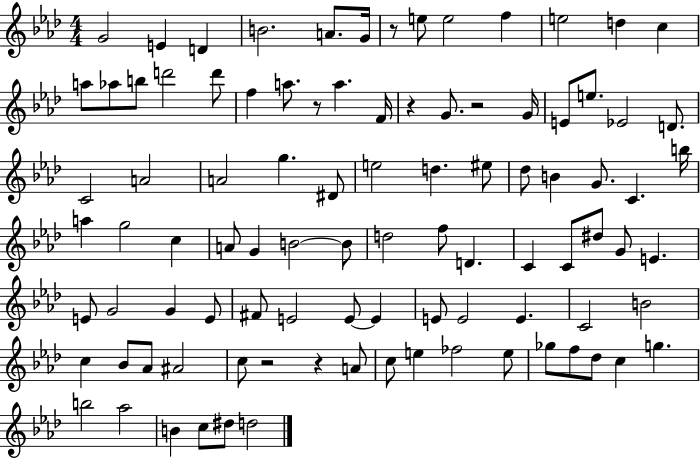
{
  \clef treble
  \numericTimeSignature
  \time 4/4
  \key aes \major
  g'2 e'4 d'4 | b'2. a'8. g'16 | r8 e''8 e''2 f''4 | e''2 d''4 c''4 | \break a''8 aes''8 b''8 d'''2 d'''8 | f''4 a''8. r8 a''4. f'16 | r4 g'8. r2 g'16 | e'8 e''8. ees'2 d'8. | \break c'2 a'2 | a'2 g''4. dis'8 | e''2 d''4. eis''8 | des''8 b'4 g'8. c'4. b''16 | \break a''4 g''2 c''4 | a'8 g'4 b'2~ b'8 | d''2 f''8 d'4. | c'4 c'8 dis''8 g'8 e'4. | \break e'8 g'2 g'4 e'8 | fis'8 e'2 e'8~ e'4 | e'8 e'2 e'4. | c'2 b'2 | \break c''4 bes'8 aes'8 ais'2 | c''8 r2 r4 a'8 | c''8 e''4 fes''2 e''8 | ges''8 f''8 des''8 c''4 g''4. | \break b''2 aes''2 | b'4 c''8 dis''8 d''2 | \bar "|."
}